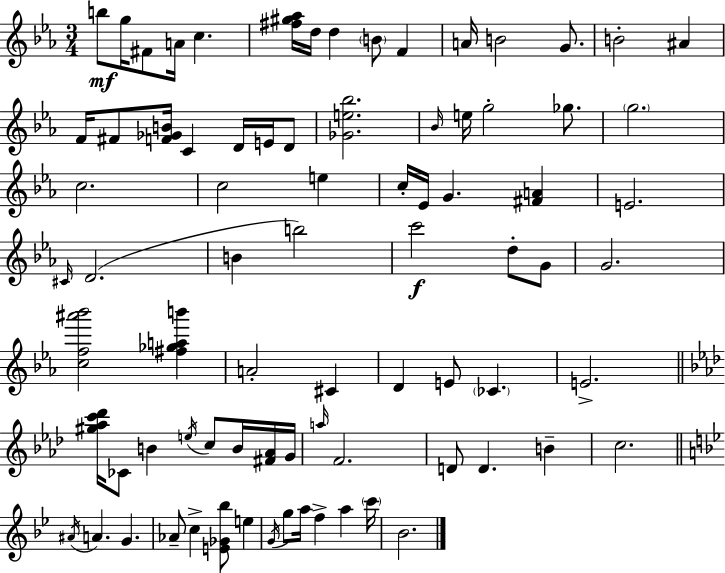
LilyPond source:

{
  \clef treble
  \numericTimeSignature
  \time 3/4
  \key ees \major
  b''8\mf g''16 fis'8 a'16 c''4. | <fis'' gis'' aes''>16 d''16 d''4 \parenthesize b'8 f'4 | a'16 b'2 g'8. | b'2-. ais'4 | \break f'16 fis'8 <f' ges' b'>16 c'4 d'16 e'16 d'8 | <ges' e'' bes''>2. | \grace { bes'16 } e''16 g''2-. ges''8. | \parenthesize g''2. | \break c''2. | c''2 e''4 | c''16-. ees'16 g'4. <fis' a'>4 | e'2. | \break \grace { cis'16 }( d'2. | b'4 b''2) | c'''2\f d''8-. g'8 | g'2. | \break <c'' f'' ais''' bes'''>2 <fis'' ges'' a'' b'''>4 | a'2-. cis'4 | d'4 e'8 \parenthesize ces'4. | e'2.-> | \break \bar "||" \break \key aes \major <gis'' aes'' c''' des'''>16 ces'8 b'4 \acciaccatura { e''16 } c''8 b'16 <fis' aes'>16 g'16 | \grace { a''16 } f'2. | d'8 d'4. b'4-- | c''2. | \break \bar "||" \break \key bes \major \acciaccatura { ais'16 } a'4. g'4. | aes'8-- c''4-> <e' ges' bes''>8 e''4 | \acciaccatura { g'16 } g''8 a''16 f''4-> a''4 \parenthesize c'''16 | bes'2. | \break \bar "|."
}